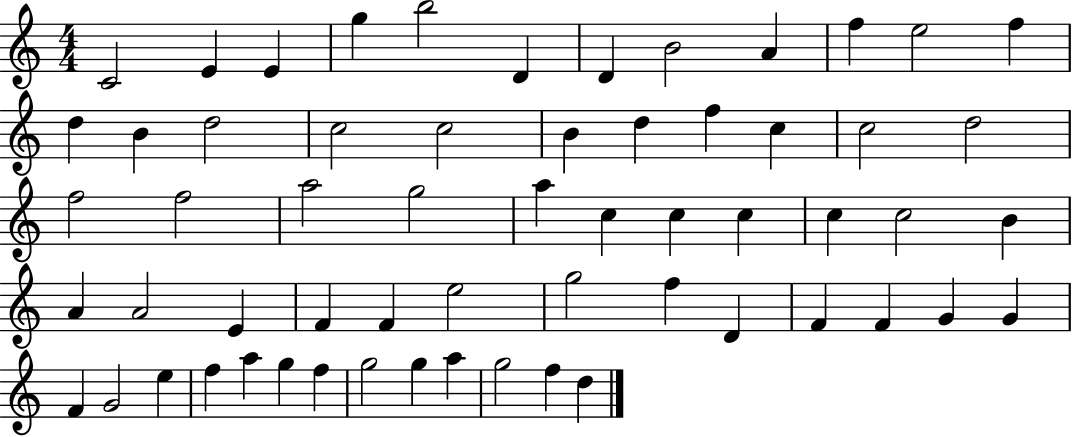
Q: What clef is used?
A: treble